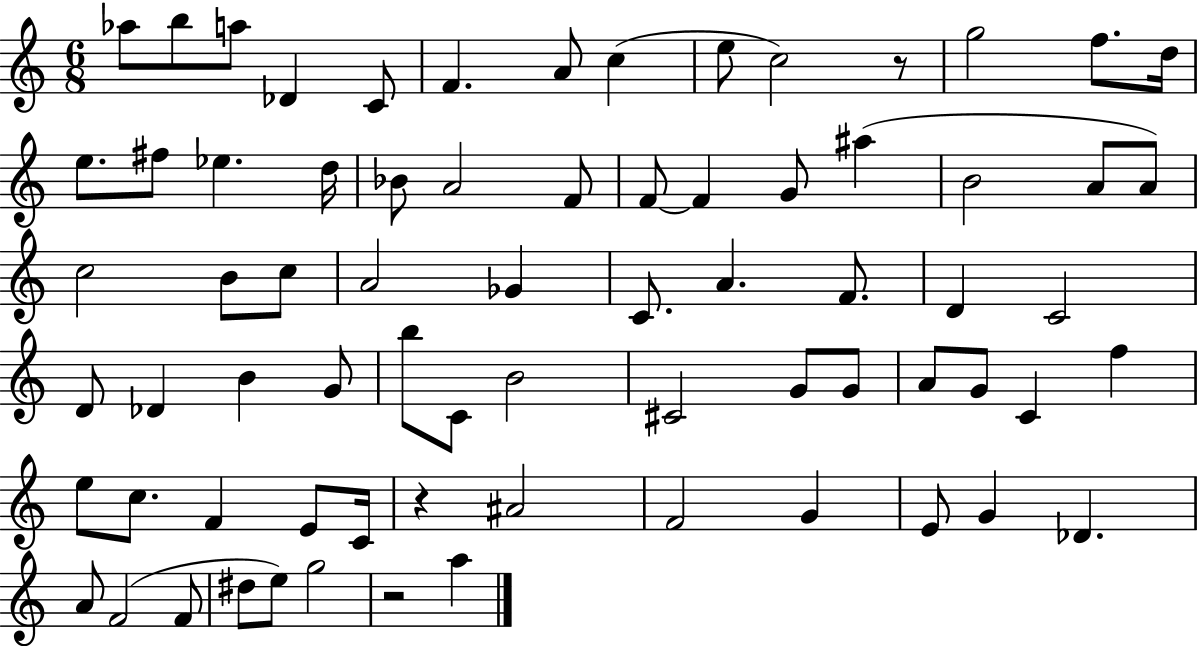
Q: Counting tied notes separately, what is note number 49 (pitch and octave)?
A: G4